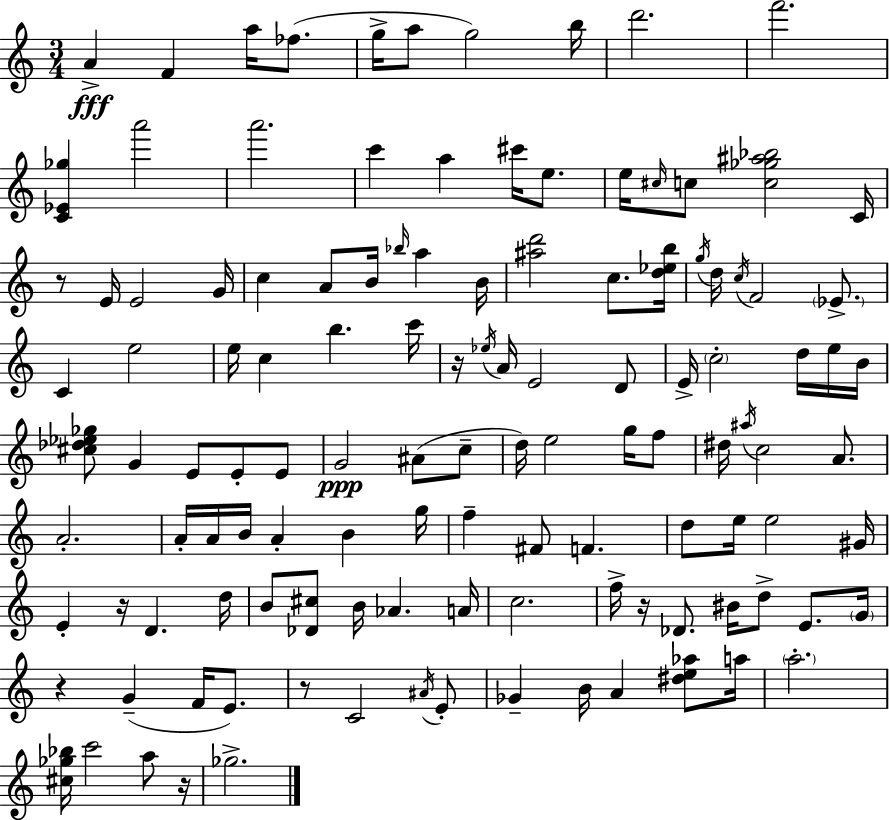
A4/q F4/q A5/s Fb5/e. G5/s A5/e G5/h B5/s D6/h. F6/h. [C4,Eb4,Gb5]/q A6/h A6/h. C6/q A5/q C#6/s E5/e. E5/s {C#5/s} C5/e [C5,Gb5,A#5,Bb5]/h C4/s R/e E4/s E4/h G4/s C5/q A4/e B4/s {Bb5/s} A5/q B4/s [A#5,D6]/h C5/e. [D5,Eb5,B5]/s {G5/s} D5/s {C5/s} F4/h Eb4/e. C4/q E5/h E5/s C5/q B5/q. C6/s R/s {Eb5/s} A4/s E4/h D4/e E4/s C5/h D5/s E5/s B4/s [C#5,Db5,Eb5,Gb5]/e G4/q E4/e E4/e E4/e G4/h A#4/e C5/e D5/s E5/h G5/s F5/e D#5/s {A#5/s} C5/h A4/e. A4/h. A4/s A4/s B4/s A4/q B4/q G5/s F5/q F#4/e F4/q. D5/e E5/s E5/h G#4/s E4/q R/s D4/q. D5/s B4/e [Db4,C#5]/e B4/s Ab4/q. A4/s C5/h. F5/s R/s Db4/e. B#4/s D5/e E4/e. G4/s R/q G4/q F4/s E4/e. R/e C4/h {A#4/s} E4/e Gb4/q B4/s A4/q [D#5,E5,Ab5]/e A5/s A5/h. [C#5,Gb5,Bb5]/s C6/h A5/e R/s Gb5/h.